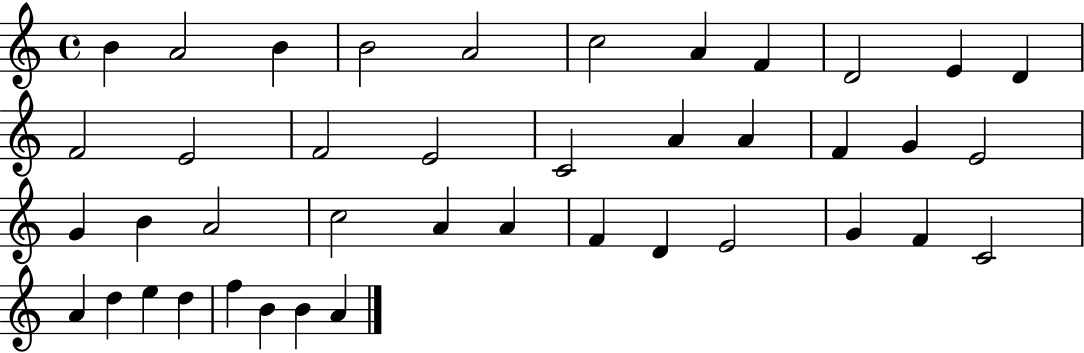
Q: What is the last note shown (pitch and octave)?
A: A4